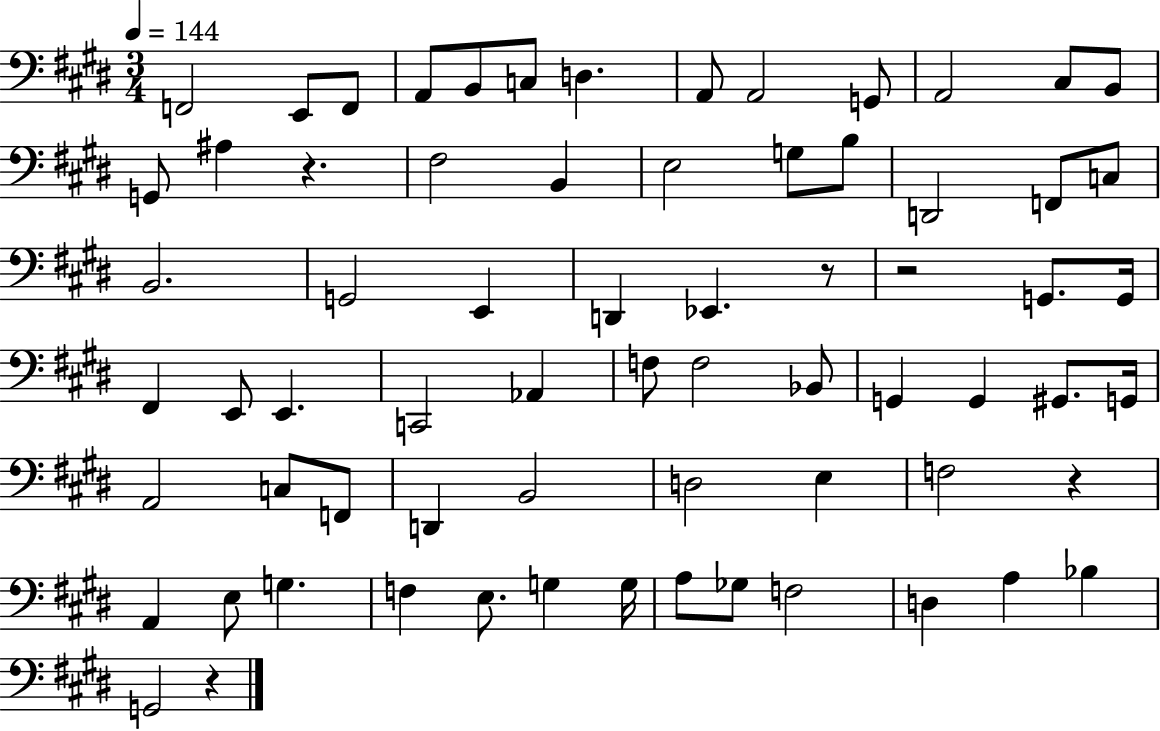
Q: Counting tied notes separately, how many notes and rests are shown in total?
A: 69